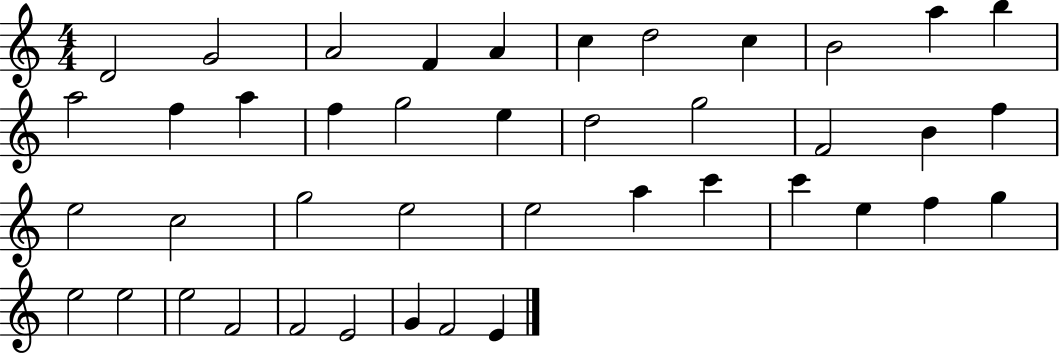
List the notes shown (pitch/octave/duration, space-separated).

D4/h G4/h A4/h F4/q A4/q C5/q D5/h C5/q B4/h A5/q B5/q A5/h F5/q A5/q F5/q G5/h E5/q D5/h G5/h F4/h B4/q F5/q E5/h C5/h G5/h E5/h E5/h A5/q C6/q C6/q E5/q F5/q G5/q E5/h E5/h E5/h F4/h F4/h E4/h G4/q F4/h E4/q